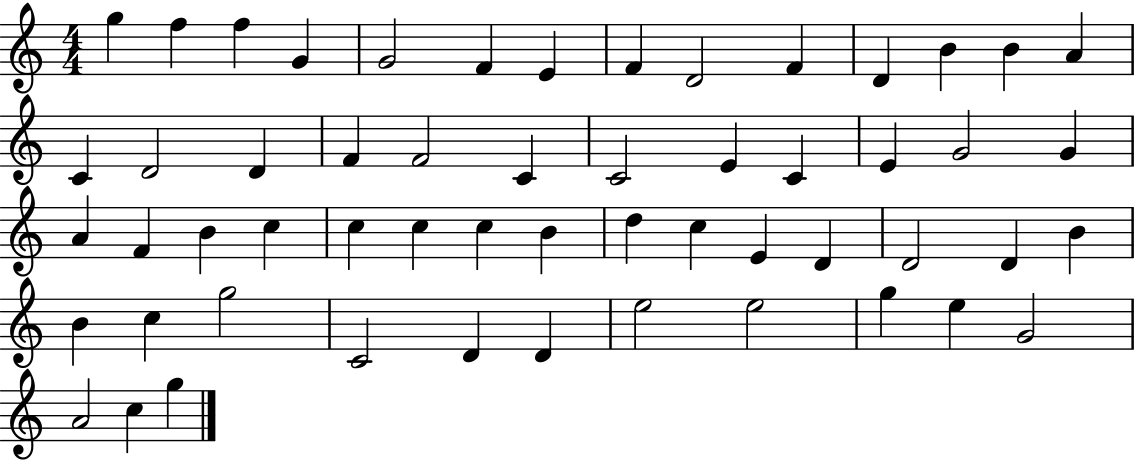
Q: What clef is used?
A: treble